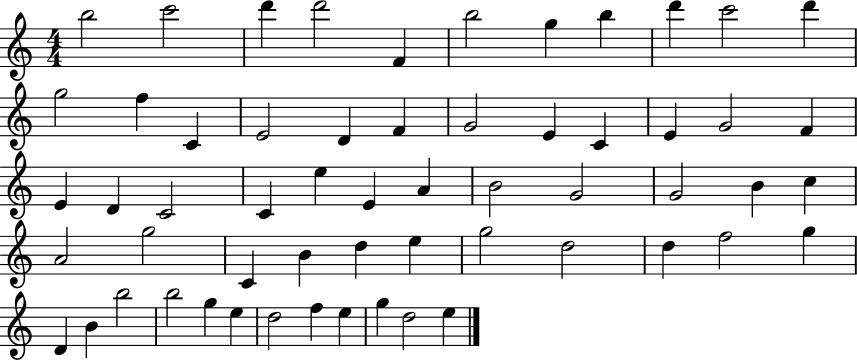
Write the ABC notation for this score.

X:1
T:
M:4/4
L:1/8
K:C
b4 c'4 | d'2 d'4 F2 | b4 g2 b2 | d'2 c'4 d'2 |
g4 f2 C2 | E4 D2 F2 | G4 E2 C2 | E2 G4 F2 |
E2 D2 C4 | C2 e2 E2 A2 | B4 G4 | G4 B2 c2 |
A4 g4 | C2 B2 d2 e2 | g4 d4 | d2 f4 g2 |
D2 B2 b4 | b4 g2 e2 | d4 f2 e2 | g2 d4 e2 |]